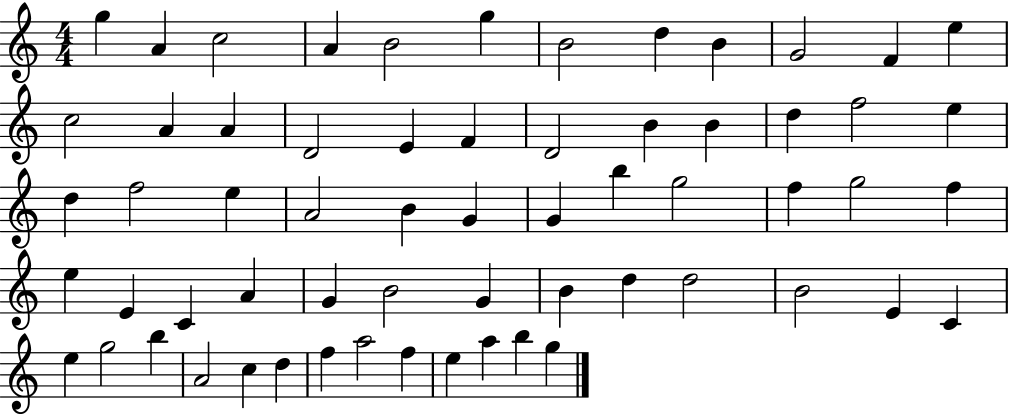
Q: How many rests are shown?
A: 0